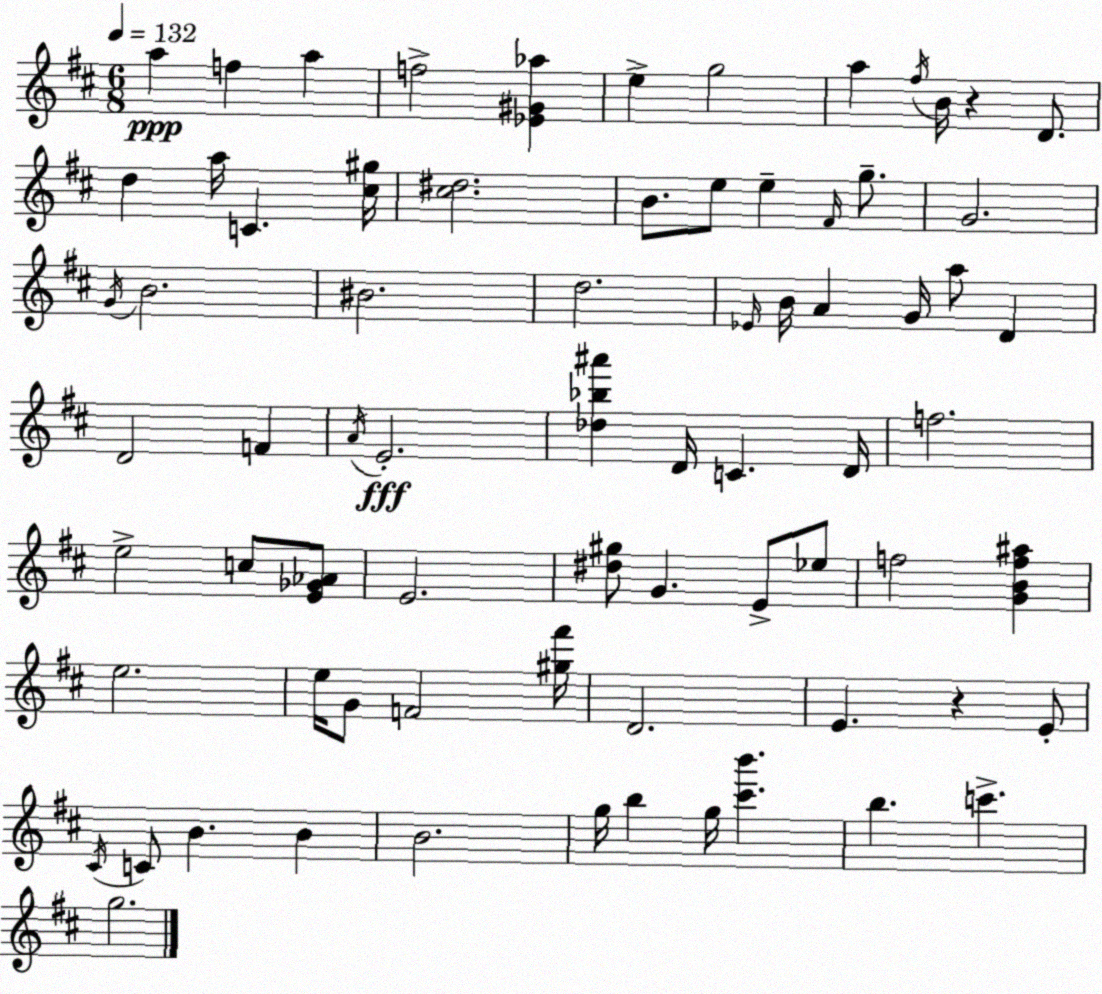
X:1
T:
M:6/8
L:1/8
Q:1/4=132
K:D
!ppp!a2 =f2 a2 | !accent!=f4 [_E^G_a]2 | !accent!e2 g4 | a2 {/f/2} B/2 z2 D3/2 |
d2 a/2 =C3 [^c^g]/2 | [c^d]6 | B3/2 e !tenuto!e2 {F/2} !tenuto!g3/2 | G6 |
{/G/2} B6 | ^B6 | d6 | {_E/2} B/2 A2 G/2 a D2 |
D4 =F2 | {/A/2} !fff!.E6 | [_d_b^a']2 =D/2 =C3 =D/2 | =f6 |
!accent!e4 =c [E_G_A] | E6 | [^d^g] =G3 !accent!E _e | =f4 [GB=f^a]2 |
e6 | e/2 G =F4 [^g^f']/2 | D6 | E3 z2 .E |
{/C/2} =C B3 B2 | B6 | g/2 b2 g/2 [c'b']3 | b3 !accent!=c'3 |
g6 |]